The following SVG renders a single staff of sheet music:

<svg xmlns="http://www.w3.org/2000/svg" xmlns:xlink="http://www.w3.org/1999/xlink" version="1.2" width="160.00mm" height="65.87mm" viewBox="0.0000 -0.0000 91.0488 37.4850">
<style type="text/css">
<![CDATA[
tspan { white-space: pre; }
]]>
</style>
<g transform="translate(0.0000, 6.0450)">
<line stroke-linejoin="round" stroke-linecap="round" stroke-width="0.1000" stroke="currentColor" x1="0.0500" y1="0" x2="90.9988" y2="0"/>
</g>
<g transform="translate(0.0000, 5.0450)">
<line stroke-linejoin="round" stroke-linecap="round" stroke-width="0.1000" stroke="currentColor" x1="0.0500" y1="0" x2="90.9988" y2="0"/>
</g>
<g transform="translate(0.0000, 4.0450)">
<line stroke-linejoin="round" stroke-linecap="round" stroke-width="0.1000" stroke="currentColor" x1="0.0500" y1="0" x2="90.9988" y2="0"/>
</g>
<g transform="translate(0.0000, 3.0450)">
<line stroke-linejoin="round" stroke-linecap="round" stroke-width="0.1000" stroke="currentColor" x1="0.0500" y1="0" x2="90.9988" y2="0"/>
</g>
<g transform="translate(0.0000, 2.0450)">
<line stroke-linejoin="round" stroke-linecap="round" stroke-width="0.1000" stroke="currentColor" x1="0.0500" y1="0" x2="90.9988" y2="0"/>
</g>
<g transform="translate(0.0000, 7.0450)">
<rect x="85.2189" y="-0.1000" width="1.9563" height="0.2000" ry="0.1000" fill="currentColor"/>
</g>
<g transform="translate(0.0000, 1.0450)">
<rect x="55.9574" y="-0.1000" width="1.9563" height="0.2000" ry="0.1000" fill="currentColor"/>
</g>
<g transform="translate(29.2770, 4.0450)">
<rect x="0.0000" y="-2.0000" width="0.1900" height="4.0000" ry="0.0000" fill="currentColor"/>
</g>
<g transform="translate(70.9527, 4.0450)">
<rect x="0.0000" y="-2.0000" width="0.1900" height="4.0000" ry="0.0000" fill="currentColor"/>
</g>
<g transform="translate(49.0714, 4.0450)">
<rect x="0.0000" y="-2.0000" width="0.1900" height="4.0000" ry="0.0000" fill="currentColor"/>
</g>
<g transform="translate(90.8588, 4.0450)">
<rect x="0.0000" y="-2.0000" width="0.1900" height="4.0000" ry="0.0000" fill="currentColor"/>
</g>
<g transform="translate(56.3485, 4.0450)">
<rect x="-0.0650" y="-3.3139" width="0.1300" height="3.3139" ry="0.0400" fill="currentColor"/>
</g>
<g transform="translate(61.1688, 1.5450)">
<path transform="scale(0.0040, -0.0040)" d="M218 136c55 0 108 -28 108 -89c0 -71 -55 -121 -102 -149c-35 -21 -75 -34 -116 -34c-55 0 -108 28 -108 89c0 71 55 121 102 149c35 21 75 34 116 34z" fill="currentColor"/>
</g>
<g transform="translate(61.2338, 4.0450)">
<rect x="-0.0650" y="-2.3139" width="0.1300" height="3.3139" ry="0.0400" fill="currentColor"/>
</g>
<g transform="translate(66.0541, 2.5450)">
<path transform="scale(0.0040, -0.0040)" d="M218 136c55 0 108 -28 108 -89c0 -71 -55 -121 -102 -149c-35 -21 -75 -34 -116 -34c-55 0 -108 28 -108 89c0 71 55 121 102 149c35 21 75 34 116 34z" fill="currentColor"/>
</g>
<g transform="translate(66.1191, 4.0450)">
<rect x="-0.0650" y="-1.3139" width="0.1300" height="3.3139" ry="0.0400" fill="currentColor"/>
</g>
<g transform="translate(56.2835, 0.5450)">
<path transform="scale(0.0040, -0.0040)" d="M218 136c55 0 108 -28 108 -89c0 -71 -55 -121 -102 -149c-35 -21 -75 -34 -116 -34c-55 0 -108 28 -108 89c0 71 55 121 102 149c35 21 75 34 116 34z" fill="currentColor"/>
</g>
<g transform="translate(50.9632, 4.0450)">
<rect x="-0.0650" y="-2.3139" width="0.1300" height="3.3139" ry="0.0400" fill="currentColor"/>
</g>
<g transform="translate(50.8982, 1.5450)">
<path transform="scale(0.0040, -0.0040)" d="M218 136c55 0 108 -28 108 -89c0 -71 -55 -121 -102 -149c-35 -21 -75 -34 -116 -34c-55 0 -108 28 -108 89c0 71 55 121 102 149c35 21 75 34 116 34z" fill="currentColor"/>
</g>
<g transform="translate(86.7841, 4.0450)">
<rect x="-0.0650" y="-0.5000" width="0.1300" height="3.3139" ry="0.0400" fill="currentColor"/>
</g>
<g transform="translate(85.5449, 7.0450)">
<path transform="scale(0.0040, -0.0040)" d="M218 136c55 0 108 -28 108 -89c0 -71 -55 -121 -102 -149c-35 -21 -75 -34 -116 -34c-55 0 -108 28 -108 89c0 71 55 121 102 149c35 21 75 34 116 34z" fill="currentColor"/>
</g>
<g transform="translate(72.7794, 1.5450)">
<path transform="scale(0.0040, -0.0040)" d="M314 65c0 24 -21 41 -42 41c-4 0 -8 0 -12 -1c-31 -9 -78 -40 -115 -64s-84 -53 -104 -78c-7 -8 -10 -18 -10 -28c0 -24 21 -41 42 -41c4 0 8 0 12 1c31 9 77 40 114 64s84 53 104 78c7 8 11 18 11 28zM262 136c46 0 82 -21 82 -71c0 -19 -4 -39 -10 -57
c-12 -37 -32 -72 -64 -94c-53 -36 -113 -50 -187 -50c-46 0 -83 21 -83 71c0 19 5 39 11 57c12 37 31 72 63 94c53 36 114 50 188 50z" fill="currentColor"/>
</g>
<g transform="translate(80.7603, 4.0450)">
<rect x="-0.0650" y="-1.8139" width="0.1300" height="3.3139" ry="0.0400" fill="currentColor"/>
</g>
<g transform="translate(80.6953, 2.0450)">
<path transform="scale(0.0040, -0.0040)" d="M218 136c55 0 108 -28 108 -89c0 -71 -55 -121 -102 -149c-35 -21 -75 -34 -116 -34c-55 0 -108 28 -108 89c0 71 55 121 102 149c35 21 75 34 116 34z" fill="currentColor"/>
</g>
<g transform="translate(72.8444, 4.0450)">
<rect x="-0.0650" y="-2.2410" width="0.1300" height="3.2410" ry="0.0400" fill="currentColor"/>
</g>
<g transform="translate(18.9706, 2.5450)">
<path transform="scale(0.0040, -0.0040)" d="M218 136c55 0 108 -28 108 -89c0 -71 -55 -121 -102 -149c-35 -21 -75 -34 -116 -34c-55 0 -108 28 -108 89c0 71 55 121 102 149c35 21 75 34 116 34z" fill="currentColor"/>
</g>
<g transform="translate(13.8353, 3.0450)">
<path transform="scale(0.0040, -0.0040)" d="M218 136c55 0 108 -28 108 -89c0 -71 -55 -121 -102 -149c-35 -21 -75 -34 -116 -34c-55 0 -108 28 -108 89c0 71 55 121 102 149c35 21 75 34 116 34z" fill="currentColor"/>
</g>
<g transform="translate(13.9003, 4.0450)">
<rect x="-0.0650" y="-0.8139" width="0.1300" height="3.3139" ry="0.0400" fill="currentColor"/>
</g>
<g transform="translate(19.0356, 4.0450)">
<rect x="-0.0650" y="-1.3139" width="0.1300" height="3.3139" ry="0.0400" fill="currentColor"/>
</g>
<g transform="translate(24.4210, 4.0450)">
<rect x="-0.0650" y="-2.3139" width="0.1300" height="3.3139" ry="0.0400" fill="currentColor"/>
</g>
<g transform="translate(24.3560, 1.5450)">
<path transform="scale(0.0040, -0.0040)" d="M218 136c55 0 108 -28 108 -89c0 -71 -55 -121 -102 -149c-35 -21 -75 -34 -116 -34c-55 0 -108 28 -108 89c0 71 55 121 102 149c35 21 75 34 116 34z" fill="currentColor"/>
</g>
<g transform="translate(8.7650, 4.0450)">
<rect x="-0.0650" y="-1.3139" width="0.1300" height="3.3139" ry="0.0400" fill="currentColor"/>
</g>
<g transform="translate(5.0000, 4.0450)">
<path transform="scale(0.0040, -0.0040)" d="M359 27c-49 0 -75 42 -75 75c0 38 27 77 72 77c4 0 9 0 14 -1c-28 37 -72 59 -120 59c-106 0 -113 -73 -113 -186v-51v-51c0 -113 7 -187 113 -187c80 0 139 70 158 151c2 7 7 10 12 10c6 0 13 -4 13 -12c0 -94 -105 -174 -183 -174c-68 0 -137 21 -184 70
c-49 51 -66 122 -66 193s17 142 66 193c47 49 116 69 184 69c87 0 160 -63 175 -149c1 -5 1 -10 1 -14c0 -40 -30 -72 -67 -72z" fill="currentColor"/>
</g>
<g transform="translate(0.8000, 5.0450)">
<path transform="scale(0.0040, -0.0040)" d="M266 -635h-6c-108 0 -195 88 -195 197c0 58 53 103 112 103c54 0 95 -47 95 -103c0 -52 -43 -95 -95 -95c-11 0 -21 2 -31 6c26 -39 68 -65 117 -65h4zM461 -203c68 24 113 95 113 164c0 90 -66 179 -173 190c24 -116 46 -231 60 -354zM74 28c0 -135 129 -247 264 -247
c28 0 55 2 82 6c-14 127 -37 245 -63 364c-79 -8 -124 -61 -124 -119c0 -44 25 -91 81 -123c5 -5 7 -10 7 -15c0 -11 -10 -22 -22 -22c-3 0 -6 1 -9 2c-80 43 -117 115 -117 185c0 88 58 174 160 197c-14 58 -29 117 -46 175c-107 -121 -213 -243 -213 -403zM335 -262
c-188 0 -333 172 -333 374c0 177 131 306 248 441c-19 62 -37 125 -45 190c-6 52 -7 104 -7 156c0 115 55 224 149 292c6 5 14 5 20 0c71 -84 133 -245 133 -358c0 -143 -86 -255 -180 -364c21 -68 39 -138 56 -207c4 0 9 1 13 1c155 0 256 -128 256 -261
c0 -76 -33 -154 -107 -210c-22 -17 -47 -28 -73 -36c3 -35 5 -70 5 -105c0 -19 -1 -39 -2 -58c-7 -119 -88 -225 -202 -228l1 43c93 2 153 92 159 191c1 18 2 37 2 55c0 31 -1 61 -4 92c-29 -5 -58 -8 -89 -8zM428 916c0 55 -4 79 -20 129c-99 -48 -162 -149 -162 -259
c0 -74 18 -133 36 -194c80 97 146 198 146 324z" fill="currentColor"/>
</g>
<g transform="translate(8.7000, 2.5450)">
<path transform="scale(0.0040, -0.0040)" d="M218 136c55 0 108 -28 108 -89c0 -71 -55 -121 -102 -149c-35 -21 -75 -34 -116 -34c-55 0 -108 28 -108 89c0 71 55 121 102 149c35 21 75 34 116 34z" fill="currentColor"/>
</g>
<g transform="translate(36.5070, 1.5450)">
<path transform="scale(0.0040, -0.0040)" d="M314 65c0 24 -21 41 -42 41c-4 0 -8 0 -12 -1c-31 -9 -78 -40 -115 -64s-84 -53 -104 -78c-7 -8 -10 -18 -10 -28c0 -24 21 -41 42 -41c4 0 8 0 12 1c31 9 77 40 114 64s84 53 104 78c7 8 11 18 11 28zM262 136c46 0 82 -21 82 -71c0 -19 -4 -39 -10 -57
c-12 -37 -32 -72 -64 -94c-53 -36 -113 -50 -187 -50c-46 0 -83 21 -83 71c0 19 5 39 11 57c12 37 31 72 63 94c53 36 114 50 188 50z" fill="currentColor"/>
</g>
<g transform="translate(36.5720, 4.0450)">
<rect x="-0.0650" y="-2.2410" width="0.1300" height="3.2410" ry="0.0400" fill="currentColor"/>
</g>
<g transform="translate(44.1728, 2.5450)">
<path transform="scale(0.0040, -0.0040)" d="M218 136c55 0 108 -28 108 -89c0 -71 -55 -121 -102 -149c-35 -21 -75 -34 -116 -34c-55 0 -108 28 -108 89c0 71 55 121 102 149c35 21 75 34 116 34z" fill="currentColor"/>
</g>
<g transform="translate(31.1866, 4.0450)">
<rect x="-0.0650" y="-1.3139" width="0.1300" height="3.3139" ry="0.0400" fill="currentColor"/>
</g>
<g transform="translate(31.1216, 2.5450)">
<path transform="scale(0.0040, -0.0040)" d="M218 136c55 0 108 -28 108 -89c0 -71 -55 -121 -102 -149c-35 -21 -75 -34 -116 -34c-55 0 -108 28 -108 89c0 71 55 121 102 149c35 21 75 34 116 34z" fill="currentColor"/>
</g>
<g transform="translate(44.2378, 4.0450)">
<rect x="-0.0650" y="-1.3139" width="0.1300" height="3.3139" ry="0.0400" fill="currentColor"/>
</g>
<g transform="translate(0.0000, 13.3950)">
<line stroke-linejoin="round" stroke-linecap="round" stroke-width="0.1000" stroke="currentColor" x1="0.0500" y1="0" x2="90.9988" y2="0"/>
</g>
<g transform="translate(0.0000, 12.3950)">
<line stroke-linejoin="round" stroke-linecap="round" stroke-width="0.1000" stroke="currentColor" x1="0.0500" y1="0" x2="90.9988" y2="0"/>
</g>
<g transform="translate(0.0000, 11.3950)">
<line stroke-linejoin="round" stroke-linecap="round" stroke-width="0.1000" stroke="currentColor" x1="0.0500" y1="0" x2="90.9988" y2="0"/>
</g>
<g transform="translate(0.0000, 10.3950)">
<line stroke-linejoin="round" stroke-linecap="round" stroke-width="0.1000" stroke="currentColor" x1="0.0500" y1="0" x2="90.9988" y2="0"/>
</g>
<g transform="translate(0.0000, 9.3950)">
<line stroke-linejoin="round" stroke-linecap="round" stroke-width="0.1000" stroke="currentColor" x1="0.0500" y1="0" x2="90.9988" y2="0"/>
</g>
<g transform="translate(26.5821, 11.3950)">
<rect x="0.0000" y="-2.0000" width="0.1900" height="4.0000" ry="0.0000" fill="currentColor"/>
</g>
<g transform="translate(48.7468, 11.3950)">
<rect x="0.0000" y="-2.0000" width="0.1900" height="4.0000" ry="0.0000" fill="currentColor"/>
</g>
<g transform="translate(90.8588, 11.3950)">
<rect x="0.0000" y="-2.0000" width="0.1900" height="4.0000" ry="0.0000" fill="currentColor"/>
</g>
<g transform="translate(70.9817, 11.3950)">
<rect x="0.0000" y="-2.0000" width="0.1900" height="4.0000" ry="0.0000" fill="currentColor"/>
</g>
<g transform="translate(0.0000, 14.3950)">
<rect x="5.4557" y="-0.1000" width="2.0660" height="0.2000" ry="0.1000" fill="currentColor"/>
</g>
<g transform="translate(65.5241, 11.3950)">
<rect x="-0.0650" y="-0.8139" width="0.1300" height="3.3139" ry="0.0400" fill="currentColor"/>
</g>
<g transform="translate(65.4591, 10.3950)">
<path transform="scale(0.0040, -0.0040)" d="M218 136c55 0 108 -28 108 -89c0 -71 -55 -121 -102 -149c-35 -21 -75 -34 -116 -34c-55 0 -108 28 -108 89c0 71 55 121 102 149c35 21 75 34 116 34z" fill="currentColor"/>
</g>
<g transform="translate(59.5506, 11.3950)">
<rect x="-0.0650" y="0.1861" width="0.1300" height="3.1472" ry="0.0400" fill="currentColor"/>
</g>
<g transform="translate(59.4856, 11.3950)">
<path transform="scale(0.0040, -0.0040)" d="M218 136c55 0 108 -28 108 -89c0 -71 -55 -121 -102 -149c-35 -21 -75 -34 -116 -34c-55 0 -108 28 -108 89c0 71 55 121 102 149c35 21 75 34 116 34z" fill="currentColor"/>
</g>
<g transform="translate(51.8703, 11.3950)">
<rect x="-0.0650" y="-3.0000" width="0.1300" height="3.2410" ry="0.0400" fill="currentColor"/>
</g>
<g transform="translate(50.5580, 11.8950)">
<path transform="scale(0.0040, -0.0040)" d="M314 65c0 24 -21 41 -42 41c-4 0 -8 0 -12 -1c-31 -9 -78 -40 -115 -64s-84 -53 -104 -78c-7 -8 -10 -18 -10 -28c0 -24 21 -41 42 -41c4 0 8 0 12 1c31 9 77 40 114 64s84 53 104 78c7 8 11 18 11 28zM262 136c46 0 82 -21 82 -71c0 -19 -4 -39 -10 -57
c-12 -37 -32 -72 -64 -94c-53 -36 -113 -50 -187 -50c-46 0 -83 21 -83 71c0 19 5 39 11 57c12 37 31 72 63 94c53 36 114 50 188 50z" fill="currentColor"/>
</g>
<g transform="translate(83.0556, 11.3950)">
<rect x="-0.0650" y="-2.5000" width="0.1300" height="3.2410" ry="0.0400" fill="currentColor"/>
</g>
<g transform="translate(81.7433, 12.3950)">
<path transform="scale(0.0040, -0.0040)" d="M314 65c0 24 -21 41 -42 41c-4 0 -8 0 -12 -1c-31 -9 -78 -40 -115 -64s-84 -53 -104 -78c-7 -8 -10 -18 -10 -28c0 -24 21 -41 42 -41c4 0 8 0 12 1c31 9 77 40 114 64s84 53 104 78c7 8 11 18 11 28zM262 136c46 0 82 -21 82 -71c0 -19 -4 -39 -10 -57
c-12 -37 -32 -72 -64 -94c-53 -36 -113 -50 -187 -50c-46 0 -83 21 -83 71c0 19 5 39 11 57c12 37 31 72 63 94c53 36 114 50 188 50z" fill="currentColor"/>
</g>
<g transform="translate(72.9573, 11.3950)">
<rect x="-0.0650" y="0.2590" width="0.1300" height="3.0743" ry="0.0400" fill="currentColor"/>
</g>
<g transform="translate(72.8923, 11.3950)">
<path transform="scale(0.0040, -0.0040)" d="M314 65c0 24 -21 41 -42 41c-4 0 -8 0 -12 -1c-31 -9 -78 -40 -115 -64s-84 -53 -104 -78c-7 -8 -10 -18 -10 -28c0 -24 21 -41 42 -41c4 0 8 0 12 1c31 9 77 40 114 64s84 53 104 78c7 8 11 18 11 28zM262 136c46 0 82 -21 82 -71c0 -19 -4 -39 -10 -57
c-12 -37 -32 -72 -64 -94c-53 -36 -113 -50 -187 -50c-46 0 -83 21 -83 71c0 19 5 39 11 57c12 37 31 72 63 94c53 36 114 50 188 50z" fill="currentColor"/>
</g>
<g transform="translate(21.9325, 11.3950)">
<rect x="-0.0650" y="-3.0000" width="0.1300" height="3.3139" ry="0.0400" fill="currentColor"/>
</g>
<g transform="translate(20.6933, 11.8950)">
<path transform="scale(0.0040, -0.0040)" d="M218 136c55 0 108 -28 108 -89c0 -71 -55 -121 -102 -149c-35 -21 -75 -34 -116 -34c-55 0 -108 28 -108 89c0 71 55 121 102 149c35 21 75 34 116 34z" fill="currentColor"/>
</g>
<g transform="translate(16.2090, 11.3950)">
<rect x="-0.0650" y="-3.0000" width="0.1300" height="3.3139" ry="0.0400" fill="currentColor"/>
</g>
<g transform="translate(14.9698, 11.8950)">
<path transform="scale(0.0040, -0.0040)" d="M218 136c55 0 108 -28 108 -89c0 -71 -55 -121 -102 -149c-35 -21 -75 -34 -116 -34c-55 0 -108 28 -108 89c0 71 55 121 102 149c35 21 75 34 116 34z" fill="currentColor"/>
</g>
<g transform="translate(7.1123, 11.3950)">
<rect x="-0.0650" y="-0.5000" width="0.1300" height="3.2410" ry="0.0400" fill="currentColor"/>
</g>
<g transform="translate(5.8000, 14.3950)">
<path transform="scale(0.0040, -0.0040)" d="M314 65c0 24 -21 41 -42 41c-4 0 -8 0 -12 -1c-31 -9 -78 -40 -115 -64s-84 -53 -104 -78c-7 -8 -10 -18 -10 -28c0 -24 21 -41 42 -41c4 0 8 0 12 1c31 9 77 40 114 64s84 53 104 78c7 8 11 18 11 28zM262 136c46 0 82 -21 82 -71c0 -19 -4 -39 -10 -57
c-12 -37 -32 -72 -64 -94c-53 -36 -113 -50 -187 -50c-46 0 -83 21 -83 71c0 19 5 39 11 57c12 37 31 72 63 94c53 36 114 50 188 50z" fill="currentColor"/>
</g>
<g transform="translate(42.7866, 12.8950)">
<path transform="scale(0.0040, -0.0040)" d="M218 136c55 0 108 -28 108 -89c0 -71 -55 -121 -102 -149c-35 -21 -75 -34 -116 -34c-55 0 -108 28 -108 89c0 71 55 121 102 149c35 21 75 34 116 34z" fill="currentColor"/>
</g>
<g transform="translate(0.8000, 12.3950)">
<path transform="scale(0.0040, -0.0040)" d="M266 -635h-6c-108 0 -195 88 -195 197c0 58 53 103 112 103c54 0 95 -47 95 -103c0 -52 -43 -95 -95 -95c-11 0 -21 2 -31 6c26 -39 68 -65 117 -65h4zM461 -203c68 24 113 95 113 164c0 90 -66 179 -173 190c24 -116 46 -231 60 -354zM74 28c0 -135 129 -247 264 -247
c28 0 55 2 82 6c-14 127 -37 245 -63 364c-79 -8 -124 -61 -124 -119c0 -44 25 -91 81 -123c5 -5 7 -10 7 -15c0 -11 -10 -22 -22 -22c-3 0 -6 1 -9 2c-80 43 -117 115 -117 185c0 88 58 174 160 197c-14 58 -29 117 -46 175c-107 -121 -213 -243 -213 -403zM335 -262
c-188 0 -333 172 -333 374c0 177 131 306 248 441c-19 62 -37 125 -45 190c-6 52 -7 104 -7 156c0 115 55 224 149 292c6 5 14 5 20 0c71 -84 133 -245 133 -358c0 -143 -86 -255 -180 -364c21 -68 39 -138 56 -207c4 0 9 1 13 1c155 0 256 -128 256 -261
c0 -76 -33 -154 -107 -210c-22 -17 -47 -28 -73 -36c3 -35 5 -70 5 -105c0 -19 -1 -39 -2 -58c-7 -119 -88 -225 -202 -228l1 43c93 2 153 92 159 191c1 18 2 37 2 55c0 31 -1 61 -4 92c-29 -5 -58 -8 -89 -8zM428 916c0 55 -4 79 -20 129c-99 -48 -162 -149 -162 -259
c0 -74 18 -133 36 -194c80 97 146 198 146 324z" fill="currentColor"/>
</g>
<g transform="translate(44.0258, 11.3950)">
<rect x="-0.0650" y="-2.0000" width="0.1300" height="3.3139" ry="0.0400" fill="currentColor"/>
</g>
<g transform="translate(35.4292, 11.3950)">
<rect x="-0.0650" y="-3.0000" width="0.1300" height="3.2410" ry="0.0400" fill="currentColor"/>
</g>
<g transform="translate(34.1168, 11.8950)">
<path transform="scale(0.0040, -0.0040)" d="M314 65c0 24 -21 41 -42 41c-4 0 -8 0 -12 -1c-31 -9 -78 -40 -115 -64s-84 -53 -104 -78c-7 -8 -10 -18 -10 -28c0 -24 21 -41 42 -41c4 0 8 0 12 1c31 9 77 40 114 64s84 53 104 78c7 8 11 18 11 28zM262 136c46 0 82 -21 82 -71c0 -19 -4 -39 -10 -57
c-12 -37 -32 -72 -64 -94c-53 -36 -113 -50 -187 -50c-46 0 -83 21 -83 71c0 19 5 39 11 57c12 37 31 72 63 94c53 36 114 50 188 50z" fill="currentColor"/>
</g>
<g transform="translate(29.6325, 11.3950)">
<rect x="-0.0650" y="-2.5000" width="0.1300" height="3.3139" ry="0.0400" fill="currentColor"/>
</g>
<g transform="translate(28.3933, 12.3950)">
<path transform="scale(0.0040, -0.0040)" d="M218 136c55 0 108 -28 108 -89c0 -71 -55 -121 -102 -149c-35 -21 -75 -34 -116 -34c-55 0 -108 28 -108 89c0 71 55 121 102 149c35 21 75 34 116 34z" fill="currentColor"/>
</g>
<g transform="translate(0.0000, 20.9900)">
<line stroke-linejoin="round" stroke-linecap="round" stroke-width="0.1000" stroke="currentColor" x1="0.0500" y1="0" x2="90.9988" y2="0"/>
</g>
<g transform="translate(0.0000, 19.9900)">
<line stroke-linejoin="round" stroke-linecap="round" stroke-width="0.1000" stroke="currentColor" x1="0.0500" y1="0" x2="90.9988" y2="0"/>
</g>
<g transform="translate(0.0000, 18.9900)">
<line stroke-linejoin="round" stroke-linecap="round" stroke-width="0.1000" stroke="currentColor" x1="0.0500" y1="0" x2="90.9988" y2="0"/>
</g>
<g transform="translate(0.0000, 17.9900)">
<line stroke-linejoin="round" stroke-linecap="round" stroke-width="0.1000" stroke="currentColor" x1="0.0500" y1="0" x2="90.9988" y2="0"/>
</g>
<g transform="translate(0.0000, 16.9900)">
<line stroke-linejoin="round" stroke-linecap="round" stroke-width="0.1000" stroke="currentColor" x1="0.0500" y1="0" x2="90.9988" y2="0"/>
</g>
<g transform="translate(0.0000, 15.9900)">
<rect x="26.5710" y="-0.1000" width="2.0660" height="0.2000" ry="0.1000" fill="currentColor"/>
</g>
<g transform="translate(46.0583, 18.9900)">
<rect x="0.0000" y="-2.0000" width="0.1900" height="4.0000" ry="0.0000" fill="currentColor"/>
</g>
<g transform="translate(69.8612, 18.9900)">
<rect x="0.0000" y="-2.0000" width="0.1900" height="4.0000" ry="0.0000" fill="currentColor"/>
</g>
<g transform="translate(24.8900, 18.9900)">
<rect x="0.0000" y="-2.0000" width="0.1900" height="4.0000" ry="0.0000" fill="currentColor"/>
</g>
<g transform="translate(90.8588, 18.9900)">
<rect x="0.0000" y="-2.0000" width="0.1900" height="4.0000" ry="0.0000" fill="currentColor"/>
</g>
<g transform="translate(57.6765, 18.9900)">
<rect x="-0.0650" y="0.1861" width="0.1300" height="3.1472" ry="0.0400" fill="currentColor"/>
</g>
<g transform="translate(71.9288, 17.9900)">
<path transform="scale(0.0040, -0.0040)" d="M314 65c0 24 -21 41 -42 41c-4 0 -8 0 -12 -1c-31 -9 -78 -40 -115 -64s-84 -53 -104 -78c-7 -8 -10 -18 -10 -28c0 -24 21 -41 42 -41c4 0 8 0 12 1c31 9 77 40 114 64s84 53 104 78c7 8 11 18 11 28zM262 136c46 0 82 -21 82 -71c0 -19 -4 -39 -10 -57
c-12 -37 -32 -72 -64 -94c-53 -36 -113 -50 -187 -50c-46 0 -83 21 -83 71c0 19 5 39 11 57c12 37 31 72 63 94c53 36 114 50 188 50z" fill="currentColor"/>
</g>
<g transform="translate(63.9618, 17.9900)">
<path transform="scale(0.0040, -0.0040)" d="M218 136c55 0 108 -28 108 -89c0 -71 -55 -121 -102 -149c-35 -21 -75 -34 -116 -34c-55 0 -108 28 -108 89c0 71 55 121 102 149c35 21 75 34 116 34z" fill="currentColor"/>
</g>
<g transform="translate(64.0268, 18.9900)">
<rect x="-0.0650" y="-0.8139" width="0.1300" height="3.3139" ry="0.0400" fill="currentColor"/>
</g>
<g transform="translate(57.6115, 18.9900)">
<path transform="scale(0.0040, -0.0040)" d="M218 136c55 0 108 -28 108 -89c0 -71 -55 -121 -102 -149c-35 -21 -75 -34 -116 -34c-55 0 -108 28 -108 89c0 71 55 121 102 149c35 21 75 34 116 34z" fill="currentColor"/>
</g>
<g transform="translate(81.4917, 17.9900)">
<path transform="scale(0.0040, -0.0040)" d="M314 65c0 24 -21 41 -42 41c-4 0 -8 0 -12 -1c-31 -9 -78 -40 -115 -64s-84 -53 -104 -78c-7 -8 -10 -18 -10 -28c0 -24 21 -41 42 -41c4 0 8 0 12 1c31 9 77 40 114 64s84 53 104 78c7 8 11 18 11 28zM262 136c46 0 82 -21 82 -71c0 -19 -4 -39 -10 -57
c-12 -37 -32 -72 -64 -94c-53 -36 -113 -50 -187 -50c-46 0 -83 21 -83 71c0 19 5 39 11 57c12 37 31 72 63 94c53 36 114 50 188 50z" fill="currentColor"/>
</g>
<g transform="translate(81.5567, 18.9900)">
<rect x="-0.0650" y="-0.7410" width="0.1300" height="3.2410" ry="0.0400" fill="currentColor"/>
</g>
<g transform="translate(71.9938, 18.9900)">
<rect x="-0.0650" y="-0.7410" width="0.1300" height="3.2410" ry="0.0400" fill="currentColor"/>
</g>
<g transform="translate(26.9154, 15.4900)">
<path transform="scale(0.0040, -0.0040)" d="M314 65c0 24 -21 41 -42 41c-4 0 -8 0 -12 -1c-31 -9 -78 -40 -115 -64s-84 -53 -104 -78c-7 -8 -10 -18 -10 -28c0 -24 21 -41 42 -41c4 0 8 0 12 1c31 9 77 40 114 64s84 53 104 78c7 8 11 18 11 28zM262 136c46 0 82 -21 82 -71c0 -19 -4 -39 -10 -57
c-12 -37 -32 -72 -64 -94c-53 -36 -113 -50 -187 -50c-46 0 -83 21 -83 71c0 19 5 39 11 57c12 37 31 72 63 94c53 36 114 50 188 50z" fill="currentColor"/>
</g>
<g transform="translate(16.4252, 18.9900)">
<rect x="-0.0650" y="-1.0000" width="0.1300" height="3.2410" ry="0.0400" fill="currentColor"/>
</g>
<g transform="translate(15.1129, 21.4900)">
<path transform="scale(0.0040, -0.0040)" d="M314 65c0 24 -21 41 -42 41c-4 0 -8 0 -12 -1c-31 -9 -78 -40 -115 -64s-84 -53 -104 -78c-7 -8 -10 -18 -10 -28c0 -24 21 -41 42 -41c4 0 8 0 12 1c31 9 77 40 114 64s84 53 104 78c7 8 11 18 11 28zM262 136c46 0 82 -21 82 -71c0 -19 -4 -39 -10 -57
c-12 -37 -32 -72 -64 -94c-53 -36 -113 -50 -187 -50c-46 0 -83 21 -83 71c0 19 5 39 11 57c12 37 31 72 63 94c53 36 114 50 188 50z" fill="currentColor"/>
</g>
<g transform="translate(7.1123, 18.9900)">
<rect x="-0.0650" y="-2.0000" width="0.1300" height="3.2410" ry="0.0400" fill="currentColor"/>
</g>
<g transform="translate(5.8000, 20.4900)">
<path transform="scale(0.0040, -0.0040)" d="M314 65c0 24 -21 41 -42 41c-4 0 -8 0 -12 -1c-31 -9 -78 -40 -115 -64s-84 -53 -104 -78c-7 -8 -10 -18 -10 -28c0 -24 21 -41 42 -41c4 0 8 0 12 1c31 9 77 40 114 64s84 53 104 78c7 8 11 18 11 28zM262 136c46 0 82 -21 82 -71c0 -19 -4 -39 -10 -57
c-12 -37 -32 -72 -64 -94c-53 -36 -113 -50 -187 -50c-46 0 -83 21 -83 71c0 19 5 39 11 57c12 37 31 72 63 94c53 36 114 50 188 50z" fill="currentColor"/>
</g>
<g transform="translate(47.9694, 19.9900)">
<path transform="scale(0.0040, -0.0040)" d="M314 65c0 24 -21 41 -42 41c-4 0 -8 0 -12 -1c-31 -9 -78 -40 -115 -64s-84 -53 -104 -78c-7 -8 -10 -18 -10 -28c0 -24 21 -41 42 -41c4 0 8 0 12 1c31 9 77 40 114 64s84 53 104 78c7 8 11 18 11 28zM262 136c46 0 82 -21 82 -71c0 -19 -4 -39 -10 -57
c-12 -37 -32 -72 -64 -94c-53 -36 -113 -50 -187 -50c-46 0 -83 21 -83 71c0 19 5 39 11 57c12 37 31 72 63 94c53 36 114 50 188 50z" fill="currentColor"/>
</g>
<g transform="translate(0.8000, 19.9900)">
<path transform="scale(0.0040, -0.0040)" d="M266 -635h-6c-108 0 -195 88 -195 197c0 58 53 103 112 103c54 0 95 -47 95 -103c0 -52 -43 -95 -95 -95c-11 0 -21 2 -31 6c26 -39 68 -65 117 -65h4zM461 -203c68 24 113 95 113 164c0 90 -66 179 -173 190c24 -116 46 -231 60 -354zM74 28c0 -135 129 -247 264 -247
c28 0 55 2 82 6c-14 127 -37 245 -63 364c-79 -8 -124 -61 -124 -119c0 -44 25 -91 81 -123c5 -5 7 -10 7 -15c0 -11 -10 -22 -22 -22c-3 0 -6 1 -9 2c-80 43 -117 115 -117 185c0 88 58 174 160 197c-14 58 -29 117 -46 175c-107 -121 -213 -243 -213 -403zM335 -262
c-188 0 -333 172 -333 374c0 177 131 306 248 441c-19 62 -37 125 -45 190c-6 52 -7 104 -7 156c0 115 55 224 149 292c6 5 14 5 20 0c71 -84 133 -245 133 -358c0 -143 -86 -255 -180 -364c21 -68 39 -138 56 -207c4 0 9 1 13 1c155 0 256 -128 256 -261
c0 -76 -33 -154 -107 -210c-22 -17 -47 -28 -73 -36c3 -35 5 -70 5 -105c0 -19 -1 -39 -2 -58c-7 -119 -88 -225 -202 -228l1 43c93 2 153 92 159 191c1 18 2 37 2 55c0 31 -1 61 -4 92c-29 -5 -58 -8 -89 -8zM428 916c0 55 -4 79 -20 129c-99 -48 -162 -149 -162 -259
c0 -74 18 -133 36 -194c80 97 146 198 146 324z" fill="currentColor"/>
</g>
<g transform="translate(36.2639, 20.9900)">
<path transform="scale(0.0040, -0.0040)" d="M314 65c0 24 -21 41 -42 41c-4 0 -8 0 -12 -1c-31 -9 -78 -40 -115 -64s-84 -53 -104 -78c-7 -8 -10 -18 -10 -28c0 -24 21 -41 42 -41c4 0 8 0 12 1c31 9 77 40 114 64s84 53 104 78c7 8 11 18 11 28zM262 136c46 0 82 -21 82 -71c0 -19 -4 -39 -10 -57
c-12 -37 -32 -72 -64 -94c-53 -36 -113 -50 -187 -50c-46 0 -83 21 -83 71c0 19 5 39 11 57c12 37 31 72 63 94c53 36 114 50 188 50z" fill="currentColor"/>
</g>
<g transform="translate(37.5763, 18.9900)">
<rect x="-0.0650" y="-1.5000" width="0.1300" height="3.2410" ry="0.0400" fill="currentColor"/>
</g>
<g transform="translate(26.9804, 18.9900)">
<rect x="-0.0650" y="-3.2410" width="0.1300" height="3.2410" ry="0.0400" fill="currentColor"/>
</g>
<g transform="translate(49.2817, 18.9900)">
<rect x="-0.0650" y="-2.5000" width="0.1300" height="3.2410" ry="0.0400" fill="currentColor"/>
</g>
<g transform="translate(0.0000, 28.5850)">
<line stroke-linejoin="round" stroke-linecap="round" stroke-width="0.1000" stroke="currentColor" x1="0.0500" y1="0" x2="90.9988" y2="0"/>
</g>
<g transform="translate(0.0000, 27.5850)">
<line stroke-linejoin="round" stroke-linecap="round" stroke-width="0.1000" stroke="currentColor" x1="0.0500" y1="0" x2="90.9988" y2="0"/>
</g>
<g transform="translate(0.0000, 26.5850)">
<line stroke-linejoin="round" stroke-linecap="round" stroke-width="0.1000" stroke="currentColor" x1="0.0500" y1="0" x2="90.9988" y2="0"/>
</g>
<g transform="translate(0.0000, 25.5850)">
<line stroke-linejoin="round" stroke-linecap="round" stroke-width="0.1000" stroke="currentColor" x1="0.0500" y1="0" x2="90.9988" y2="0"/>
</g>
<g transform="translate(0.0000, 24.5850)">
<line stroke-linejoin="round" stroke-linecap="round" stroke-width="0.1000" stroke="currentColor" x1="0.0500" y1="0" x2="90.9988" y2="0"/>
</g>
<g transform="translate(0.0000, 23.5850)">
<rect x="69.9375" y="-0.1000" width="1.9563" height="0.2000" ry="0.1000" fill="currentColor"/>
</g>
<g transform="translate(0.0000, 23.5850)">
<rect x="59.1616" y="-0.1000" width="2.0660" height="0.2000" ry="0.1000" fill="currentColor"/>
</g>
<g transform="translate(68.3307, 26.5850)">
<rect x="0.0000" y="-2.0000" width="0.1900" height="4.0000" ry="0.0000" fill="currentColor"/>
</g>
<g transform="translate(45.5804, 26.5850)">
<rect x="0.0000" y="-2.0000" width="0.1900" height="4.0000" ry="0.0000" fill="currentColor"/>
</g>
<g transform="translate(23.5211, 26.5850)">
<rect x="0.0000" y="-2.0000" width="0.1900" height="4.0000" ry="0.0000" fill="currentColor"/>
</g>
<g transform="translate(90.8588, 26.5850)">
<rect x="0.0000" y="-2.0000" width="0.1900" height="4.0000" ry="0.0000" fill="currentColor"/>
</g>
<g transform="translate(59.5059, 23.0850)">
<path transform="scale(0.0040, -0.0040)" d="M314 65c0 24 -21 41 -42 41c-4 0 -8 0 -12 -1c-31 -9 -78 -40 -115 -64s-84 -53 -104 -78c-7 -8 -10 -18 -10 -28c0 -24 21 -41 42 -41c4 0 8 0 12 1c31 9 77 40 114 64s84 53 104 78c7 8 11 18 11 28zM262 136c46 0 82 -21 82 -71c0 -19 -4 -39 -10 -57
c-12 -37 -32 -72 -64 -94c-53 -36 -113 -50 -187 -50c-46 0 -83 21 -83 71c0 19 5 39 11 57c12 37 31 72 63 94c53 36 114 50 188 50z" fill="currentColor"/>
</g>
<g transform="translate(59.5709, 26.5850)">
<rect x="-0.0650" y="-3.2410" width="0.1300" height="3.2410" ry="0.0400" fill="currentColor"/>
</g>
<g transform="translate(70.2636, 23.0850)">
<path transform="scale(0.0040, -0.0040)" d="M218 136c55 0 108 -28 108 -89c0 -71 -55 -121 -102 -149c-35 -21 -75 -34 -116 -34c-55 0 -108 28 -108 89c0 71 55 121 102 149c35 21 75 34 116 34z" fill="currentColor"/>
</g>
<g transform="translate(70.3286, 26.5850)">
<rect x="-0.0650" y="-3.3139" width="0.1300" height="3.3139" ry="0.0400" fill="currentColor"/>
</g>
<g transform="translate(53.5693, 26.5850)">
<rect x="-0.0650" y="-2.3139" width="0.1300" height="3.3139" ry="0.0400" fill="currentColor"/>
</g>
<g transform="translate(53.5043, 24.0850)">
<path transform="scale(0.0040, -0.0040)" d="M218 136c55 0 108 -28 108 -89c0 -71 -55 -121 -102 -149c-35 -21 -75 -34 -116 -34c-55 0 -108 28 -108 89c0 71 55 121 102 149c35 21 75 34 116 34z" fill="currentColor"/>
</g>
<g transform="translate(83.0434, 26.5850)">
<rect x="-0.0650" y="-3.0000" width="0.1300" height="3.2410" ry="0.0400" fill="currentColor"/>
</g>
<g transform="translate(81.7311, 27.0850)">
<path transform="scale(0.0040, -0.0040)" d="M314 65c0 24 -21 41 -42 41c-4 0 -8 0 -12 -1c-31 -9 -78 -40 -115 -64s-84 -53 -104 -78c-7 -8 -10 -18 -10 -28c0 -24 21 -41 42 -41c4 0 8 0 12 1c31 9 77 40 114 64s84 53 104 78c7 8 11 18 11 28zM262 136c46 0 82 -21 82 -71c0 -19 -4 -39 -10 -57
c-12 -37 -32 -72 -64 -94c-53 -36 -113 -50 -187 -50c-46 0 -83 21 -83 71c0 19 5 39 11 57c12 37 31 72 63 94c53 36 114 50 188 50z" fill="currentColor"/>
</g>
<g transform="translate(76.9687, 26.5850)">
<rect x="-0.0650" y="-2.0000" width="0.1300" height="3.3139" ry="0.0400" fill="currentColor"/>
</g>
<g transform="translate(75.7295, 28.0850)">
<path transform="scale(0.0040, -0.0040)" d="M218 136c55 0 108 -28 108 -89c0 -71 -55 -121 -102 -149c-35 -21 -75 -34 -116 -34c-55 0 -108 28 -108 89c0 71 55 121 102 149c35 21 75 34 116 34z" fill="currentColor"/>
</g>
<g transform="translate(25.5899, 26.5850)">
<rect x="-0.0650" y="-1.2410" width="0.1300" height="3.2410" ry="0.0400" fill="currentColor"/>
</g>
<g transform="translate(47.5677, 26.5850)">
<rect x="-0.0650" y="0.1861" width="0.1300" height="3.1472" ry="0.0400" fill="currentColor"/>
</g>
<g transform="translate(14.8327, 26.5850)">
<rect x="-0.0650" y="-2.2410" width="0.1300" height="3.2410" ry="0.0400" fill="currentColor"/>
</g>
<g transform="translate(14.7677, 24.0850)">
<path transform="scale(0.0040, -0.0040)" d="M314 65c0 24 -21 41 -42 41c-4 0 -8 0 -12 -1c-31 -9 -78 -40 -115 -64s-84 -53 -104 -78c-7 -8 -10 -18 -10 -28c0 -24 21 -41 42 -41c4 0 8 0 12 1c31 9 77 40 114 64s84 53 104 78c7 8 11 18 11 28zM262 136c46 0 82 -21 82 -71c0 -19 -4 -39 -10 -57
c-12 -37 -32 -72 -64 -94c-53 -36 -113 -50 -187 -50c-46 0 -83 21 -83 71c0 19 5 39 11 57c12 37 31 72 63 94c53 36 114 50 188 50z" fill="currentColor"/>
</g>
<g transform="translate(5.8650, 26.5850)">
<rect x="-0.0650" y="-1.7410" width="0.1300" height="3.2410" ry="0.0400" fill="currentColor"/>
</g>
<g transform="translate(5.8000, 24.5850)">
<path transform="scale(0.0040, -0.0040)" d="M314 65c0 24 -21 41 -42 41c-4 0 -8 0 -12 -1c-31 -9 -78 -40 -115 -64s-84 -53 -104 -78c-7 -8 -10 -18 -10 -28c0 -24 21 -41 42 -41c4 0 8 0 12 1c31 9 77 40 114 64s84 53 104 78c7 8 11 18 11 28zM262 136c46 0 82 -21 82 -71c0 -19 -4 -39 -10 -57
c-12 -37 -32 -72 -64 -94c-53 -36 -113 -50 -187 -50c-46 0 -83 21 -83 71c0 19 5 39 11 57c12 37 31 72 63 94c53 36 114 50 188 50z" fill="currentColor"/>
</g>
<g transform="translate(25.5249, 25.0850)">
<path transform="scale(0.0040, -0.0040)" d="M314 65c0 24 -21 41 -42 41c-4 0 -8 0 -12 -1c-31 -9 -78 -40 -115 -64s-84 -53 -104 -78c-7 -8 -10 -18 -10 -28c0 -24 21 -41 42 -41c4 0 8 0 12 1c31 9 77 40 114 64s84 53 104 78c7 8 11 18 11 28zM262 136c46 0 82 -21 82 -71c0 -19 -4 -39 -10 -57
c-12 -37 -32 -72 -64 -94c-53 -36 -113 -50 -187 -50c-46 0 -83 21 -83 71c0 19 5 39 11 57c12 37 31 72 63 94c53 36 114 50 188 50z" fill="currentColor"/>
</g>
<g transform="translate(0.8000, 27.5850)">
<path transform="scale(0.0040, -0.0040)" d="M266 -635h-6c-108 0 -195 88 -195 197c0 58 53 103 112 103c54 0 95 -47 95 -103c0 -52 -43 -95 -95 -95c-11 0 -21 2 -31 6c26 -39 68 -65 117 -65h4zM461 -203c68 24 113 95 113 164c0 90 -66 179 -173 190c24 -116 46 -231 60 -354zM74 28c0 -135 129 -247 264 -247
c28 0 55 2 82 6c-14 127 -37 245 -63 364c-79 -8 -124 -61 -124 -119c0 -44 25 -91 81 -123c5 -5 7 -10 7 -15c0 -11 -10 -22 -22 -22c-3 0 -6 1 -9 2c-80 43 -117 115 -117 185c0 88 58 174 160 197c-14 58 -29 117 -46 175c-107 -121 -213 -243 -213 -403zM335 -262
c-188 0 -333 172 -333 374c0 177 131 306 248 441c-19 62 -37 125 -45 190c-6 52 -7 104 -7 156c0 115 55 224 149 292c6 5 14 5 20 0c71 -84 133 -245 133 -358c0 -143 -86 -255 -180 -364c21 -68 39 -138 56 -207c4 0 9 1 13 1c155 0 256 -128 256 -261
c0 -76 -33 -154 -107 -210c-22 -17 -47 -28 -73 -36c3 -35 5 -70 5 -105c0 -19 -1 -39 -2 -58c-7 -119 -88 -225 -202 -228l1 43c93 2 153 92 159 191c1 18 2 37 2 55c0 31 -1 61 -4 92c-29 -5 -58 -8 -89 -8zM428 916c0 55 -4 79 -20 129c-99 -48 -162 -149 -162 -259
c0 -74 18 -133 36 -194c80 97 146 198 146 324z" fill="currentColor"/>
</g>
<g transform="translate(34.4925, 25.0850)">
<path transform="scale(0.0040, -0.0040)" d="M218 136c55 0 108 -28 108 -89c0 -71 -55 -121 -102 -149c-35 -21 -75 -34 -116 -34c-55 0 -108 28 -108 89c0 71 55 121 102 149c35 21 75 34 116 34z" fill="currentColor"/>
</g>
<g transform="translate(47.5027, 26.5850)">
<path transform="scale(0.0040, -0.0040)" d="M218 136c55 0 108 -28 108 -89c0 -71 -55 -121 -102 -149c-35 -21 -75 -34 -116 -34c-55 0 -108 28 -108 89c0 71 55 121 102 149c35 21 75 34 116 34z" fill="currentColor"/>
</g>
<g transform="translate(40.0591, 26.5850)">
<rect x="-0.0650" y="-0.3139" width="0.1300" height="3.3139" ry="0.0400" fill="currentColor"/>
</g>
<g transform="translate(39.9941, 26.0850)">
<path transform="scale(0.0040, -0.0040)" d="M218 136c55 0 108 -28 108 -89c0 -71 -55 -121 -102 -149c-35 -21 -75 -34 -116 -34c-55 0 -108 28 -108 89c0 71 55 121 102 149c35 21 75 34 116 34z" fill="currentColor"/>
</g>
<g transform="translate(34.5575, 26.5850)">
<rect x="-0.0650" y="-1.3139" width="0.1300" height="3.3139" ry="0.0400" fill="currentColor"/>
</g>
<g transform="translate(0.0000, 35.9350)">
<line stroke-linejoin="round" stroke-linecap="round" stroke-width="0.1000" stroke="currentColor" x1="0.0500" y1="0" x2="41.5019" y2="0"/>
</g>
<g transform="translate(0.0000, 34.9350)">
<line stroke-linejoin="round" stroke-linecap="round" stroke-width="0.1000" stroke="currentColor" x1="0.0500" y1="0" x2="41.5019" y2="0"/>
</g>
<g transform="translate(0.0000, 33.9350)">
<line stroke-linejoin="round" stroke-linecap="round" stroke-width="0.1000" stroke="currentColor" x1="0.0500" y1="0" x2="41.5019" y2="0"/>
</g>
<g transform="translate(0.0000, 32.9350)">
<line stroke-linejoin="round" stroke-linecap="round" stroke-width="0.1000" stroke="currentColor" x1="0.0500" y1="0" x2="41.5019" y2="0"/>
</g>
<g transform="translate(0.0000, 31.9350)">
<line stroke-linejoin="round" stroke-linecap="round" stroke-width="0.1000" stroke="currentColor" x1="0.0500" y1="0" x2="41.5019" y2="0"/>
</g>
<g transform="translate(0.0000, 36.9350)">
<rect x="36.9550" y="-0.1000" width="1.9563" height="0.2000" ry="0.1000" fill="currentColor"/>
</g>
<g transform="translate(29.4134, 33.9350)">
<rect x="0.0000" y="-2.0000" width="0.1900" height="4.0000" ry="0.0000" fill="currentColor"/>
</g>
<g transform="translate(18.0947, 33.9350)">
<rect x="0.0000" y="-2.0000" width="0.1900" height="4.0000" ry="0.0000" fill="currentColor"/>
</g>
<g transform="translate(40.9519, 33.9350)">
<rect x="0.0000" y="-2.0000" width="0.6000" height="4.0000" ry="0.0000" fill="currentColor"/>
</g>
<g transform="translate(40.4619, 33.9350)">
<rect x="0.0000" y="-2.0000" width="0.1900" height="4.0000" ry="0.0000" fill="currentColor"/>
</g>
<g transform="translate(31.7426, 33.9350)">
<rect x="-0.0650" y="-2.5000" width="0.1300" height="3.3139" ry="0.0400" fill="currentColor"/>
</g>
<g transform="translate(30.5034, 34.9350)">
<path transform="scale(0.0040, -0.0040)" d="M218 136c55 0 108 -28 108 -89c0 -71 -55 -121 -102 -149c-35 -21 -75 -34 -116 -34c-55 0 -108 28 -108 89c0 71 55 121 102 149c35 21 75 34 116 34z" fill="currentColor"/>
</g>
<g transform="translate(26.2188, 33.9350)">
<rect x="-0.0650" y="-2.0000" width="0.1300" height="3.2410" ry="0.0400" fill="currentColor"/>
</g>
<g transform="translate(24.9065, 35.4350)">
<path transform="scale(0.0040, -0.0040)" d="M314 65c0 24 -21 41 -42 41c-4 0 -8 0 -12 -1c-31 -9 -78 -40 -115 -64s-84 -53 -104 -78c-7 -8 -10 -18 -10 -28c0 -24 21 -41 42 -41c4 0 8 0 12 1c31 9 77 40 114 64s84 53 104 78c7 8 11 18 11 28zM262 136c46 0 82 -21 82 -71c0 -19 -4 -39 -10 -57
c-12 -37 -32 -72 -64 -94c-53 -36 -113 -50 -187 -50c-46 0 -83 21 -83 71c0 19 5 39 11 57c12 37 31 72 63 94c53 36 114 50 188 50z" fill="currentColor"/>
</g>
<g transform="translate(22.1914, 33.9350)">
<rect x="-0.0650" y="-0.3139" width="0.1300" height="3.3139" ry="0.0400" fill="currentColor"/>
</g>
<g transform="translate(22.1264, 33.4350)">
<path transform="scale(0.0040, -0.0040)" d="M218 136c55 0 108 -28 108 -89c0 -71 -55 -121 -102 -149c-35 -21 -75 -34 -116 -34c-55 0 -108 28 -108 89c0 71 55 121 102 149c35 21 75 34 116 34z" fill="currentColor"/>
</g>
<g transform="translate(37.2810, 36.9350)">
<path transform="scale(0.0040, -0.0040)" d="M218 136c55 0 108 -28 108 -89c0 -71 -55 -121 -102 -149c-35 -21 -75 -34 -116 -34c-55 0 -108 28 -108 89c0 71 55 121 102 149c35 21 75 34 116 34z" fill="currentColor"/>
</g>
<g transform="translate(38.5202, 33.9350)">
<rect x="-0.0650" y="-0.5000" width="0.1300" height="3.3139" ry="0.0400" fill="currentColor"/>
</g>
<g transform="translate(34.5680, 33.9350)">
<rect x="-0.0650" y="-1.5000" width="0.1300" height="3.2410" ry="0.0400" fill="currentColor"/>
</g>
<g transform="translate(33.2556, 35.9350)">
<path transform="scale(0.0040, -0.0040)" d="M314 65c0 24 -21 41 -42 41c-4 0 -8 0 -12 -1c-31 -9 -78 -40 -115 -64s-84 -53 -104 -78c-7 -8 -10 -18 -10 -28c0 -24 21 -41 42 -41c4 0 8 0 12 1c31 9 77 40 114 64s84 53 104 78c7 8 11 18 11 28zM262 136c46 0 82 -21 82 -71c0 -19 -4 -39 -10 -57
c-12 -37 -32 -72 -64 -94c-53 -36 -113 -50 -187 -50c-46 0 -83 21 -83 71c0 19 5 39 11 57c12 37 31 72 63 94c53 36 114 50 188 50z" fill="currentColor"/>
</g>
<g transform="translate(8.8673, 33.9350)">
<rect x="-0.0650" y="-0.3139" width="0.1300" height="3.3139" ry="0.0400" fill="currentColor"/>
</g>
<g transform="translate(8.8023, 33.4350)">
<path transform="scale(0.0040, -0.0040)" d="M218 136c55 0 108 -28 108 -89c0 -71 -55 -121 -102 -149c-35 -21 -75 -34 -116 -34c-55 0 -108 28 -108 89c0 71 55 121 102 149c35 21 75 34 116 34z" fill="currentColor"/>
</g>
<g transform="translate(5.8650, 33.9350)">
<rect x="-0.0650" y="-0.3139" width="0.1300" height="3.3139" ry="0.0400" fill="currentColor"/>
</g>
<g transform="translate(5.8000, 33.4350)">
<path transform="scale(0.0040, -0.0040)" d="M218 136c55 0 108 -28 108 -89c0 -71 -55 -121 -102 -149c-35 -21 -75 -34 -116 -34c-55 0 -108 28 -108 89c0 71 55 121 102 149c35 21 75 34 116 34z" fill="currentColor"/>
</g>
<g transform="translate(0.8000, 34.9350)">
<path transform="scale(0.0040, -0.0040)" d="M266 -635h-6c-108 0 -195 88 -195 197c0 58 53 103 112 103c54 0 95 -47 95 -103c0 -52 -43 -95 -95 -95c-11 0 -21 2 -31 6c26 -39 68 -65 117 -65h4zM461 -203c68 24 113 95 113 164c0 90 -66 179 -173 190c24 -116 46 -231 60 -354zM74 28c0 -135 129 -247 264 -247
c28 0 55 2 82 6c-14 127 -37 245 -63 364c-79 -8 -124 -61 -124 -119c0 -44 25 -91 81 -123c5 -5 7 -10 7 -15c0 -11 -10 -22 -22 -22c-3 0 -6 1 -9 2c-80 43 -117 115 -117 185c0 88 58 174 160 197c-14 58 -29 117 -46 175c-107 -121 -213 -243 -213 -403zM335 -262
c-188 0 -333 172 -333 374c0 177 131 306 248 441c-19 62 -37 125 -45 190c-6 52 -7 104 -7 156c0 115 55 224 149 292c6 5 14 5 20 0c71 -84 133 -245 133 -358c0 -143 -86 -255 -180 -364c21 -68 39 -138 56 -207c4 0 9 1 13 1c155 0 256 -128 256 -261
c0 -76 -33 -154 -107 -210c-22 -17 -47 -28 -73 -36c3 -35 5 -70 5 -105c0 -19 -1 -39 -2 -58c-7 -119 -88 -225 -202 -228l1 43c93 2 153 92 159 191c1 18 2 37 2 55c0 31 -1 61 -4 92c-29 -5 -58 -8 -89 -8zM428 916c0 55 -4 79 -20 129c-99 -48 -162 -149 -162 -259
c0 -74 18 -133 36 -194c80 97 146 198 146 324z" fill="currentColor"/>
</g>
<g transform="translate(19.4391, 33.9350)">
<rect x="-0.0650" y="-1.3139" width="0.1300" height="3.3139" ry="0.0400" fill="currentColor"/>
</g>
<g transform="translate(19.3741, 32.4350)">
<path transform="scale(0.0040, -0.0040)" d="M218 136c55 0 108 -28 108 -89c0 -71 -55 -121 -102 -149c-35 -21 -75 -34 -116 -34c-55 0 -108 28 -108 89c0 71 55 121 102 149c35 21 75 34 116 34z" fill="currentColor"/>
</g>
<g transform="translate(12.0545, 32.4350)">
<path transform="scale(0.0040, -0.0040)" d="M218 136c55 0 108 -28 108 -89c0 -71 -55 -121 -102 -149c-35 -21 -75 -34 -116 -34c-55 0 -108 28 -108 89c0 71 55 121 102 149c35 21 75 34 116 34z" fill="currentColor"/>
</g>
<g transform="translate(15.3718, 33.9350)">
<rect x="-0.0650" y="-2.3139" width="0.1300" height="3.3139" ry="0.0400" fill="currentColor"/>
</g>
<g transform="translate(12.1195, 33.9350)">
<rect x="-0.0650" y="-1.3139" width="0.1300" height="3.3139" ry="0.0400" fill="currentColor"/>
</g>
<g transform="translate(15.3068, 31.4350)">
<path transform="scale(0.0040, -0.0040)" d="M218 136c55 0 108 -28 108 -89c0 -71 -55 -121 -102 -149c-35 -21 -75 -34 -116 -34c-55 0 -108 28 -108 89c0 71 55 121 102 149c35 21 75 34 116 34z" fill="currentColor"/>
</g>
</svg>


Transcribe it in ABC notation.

X:1
T:
M:C
L:1/8
K:C
e2 d2 e2 g2 | e2 g4 e2 | g2 b2 g2 e2 | g4 f2 C2 |
C4 A2 A2 | G2 A4 F2 | A4 B2 d2 | B4 G4 |
F4 D4 | b4 E4 | G4 B2 d2 | d4 d4 |
f4 g4 | e4 e2 c2 | B2 g2 b4 | b2 F2 A4 |
c2 c2 e2 g2 | e2 c2 F4 | G2 E4 C2 |]